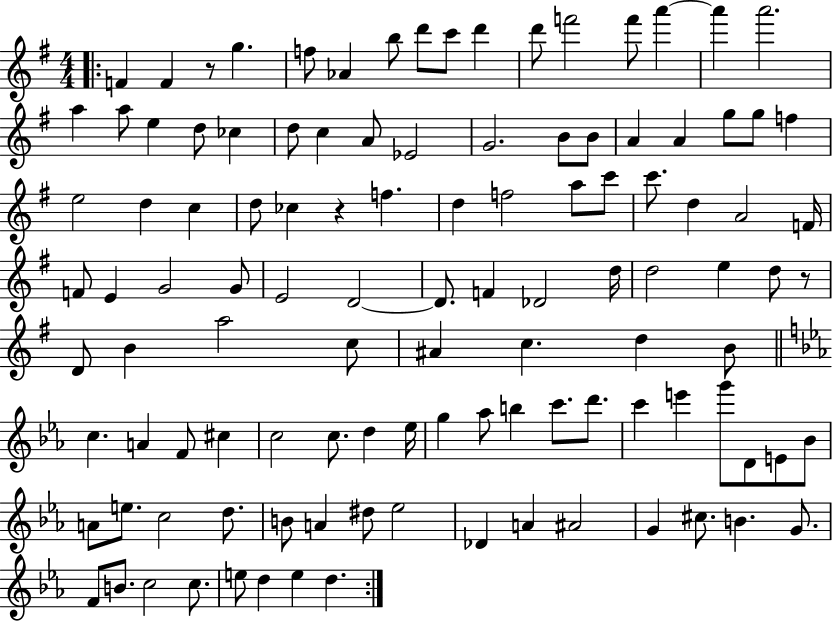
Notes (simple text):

F4/q F4/q R/e G5/q. F5/e Ab4/q B5/e D6/e C6/e D6/q D6/e F6/h F6/e A6/q A6/q A6/h. A5/q A5/e E5/q D5/e Cb5/q D5/e C5/q A4/e Eb4/h G4/h. B4/e B4/e A4/q A4/q G5/e G5/e F5/q E5/h D5/q C5/q D5/e Cb5/q R/q F5/q. D5/q F5/h A5/e C6/e C6/e. D5/q A4/h F4/s F4/e E4/q G4/h G4/e E4/h D4/h D4/e. F4/q Db4/h D5/s D5/h E5/q D5/e R/e D4/e B4/q A5/h C5/e A#4/q C5/q. D5/q B4/e C5/q. A4/q F4/e C#5/q C5/h C5/e. D5/q Eb5/s G5/q Ab5/e B5/q C6/e. D6/e. C6/q E6/q G6/e D4/e E4/e Bb4/e A4/e E5/e. C5/h D5/e. B4/e A4/q D#5/e Eb5/h Db4/q A4/q A#4/h G4/q C#5/e. B4/q. G4/e. F4/e B4/e. C5/h C5/e. E5/e D5/q E5/q D5/q.